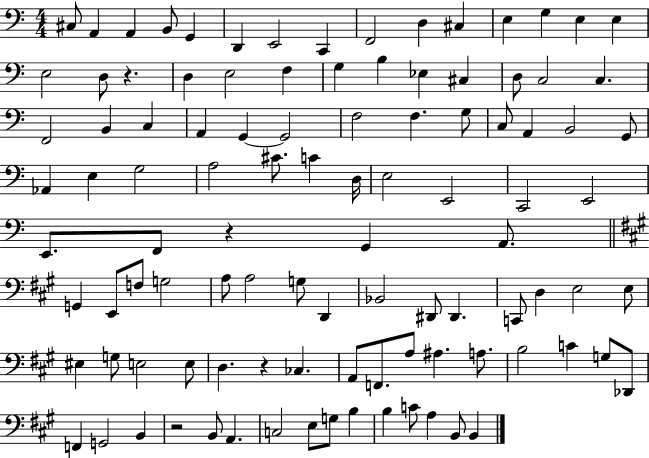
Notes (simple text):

C#3/e A2/q A2/q B2/e G2/q D2/q E2/h C2/q F2/h D3/q C#3/q E3/q G3/q E3/q E3/q E3/h D3/e R/q. D3/q E3/h F3/q G3/q B3/q Eb3/q C#3/q D3/e C3/h C3/q. F2/h B2/q C3/q A2/q G2/q G2/h F3/h F3/q. G3/e C3/e A2/q B2/h G2/e Ab2/q E3/q G3/h A3/h C#4/e. C4/q D3/s E3/h E2/h C2/h E2/h E2/e. F2/e R/q G2/q A2/e. G2/q E2/e F3/e G3/h A3/e A3/h G3/e D2/q Bb2/h D#2/e D#2/q. C2/e D3/q E3/h E3/e E#3/q G3/e E3/h E3/e D3/q. R/q Cb3/q. A2/e F2/e. A3/e A#3/q. A3/e. B3/h C4/q G3/e Db2/e F2/q G2/h B2/q R/h B2/e A2/q. C3/h E3/e G3/e B3/q B3/q C4/e A3/q B2/e B2/q